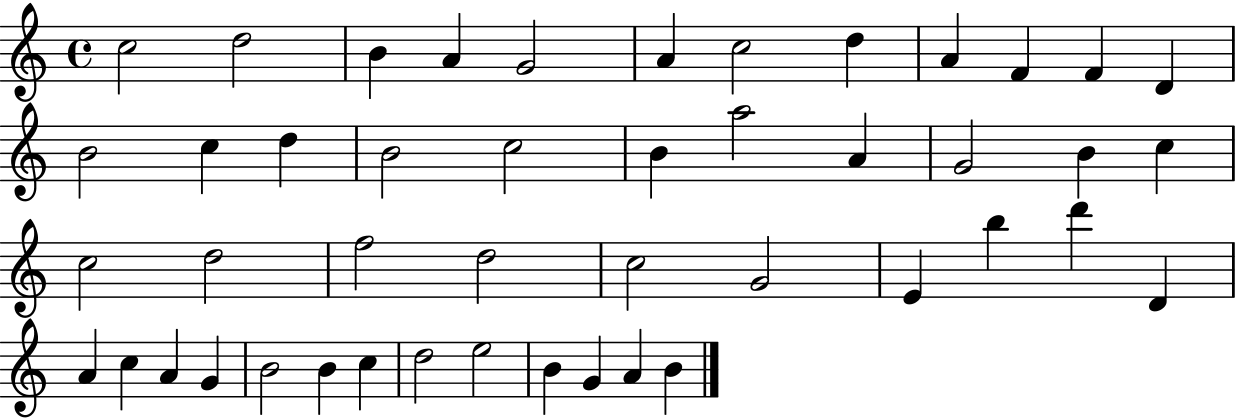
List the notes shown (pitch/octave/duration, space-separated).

C5/h D5/h B4/q A4/q G4/h A4/q C5/h D5/q A4/q F4/q F4/q D4/q B4/h C5/q D5/q B4/h C5/h B4/q A5/h A4/q G4/h B4/q C5/q C5/h D5/h F5/h D5/h C5/h G4/h E4/q B5/q D6/q D4/q A4/q C5/q A4/q G4/q B4/h B4/q C5/q D5/h E5/h B4/q G4/q A4/q B4/q